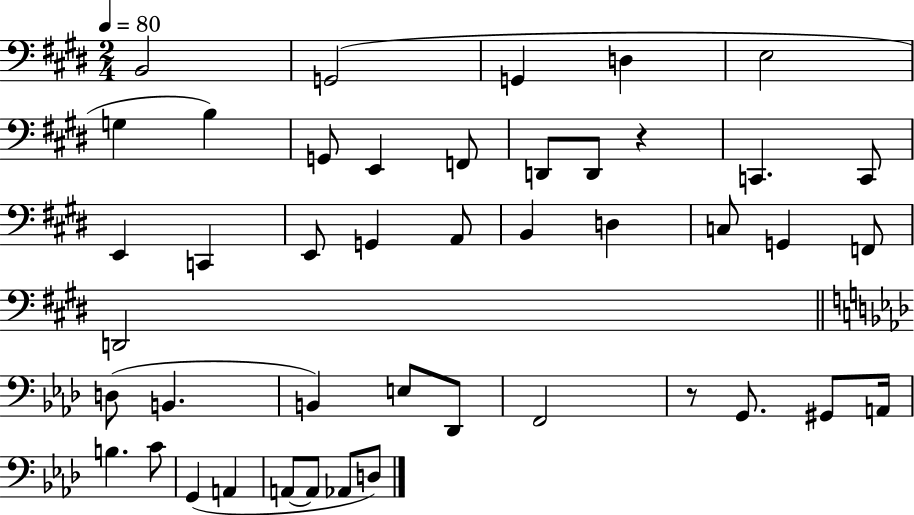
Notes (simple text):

B2/h G2/h G2/q D3/q E3/h G3/q B3/q G2/e E2/q F2/e D2/e D2/e R/q C2/q. C2/e E2/q C2/q E2/e G2/q A2/e B2/q D3/q C3/e G2/q F2/e D2/h D3/e B2/q. B2/q E3/e Db2/e F2/h R/e G2/e. G#2/e A2/s B3/q. C4/e G2/q A2/q A2/e A2/e Ab2/e D3/e